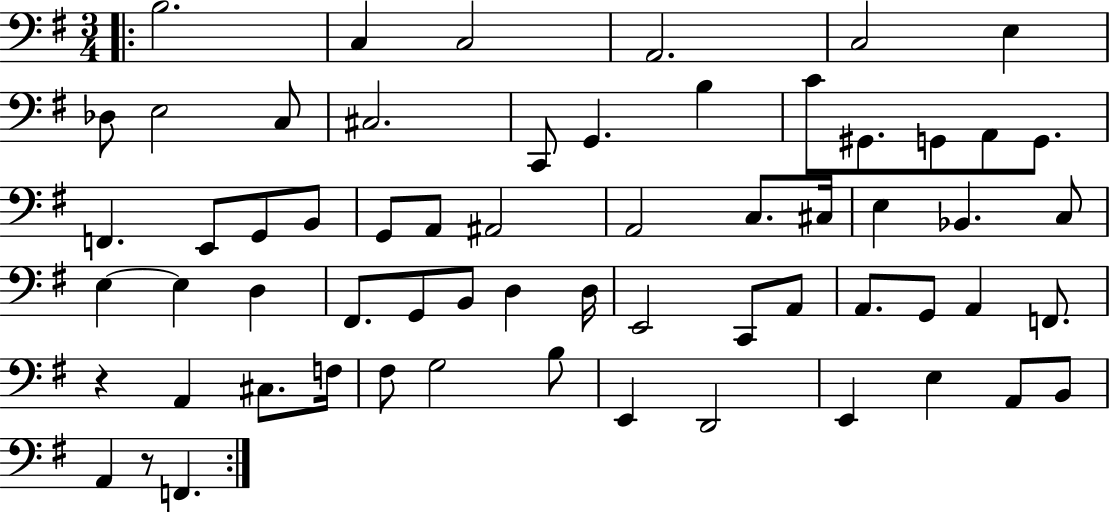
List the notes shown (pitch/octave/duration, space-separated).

B3/h. C3/q C3/h A2/h. C3/h E3/q Db3/e E3/h C3/e C#3/h. C2/e G2/q. B3/q C4/e G#2/e. G2/e A2/e G2/e. F2/q. E2/e G2/e B2/e G2/e A2/e A#2/h A2/h C3/e. C#3/s E3/q Bb2/q. C3/e E3/q E3/q D3/q F#2/e. G2/e B2/e D3/q D3/s E2/h C2/e A2/e A2/e. G2/e A2/q F2/e. R/q A2/q C#3/e. F3/s F#3/e G3/h B3/e E2/q D2/h E2/q E3/q A2/e B2/e A2/q R/e F2/q.